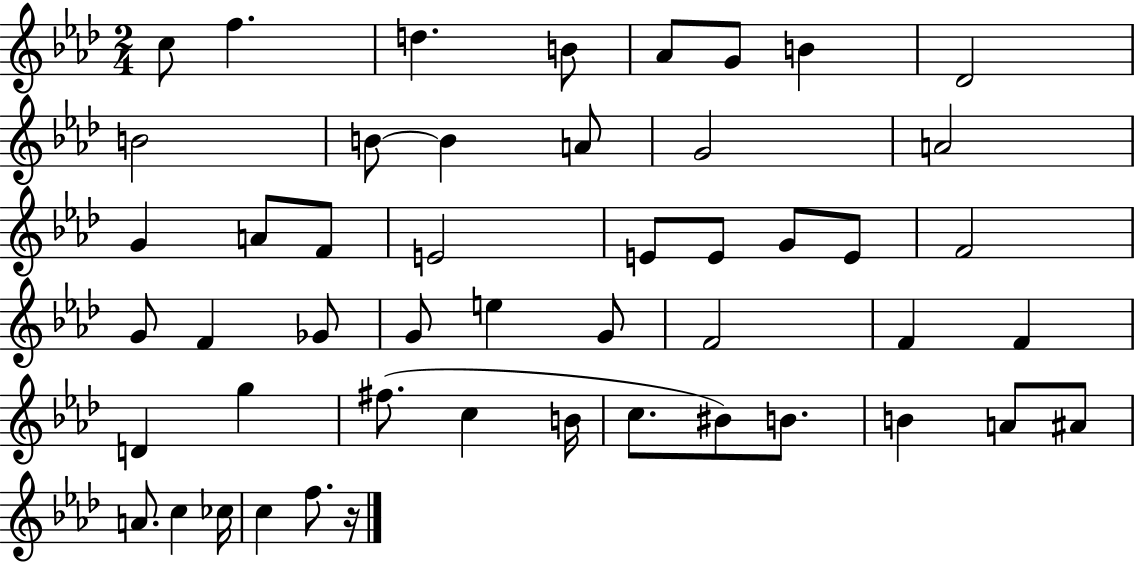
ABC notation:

X:1
T:
M:2/4
L:1/8
K:Ab
c f3 | =d3 =B | A G =B2 | D4 |
=B4 | =B- =B2 =A | G4 | =A4 |
G2 =A F | =E4 | =E =E G =E | F4 |
G F2 _G | G =e2 G | F4 | F2 F2 |
=D2 g2 | (^f3/2 c2 =B/2 | c3/2 ^B) =B3/2 | =B2 =A ^A |
=A3/2 c2 _c/2 | c2 f3/2 z/2 |]